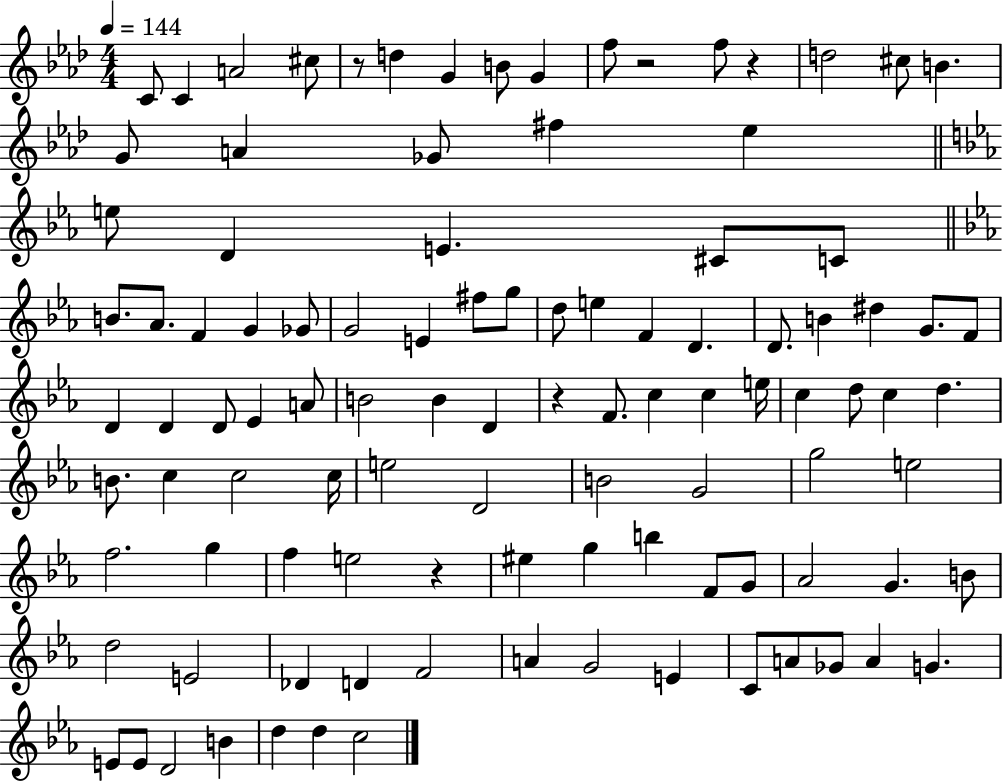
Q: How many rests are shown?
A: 5